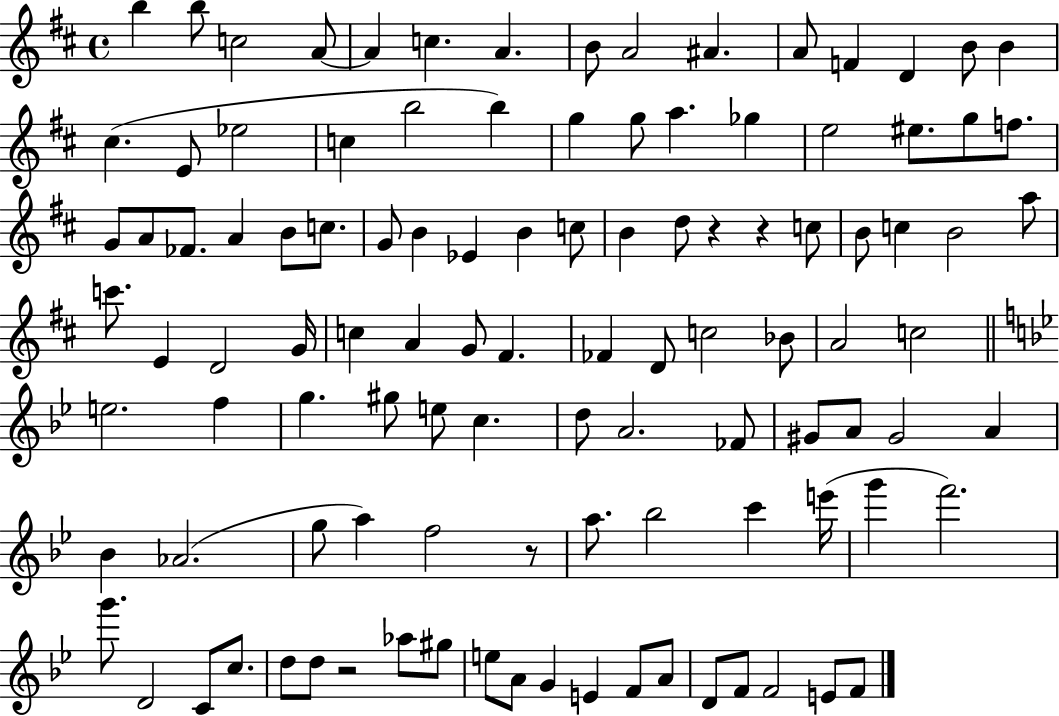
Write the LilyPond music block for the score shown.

{
  \clef treble
  \time 4/4
  \defaultTimeSignature
  \key d \major
  b''4 b''8 c''2 a'8~ | a'4 c''4. a'4. | b'8 a'2 ais'4. | a'8 f'4 d'4 b'8 b'4 | \break cis''4.( e'8 ees''2 | c''4 b''2 b''4) | g''4 g''8 a''4. ges''4 | e''2 eis''8. g''8 f''8. | \break g'8 a'8 fes'8. a'4 b'8 c''8. | g'8 b'4 ees'4 b'4 c''8 | b'4 d''8 r4 r4 c''8 | b'8 c''4 b'2 a''8 | \break c'''8. e'4 d'2 g'16 | c''4 a'4 g'8 fis'4. | fes'4 d'8 c''2 bes'8 | a'2 c''2 | \break \bar "||" \break \key g \minor e''2. f''4 | g''4. gis''8 e''8 c''4. | d''8 a'2. fes'8 | gis'8 a'8 gis'2 a'4 | \break bes'4 aes'2.( | g''8 a''4) f''2 r8 | a''8. bes''2 c'''4 e'''16( | g'''4 f'''2.) | \break g'''8. d'2 c'8 c''8. | d''8 d''8 r2 aes''8 gis''8 | e''8 a'8 g'4 e'4 f'8 a'8 | d'8 f'8 f'2 e'8 f'8 | \break \bar "|."
}